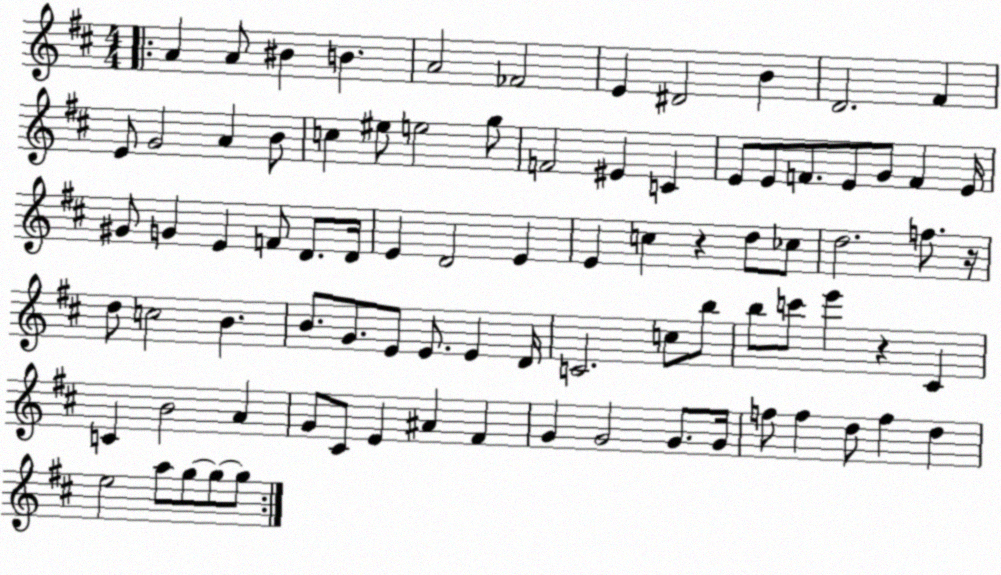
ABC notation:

X:1
T:
M:4/4
L:1/8
K:D
|: A2 A ^B2 =B3 | A4 _F4 | E2 ^D4 B2 | D6 F2 |
E G4 A2 B | =c2 ^e =e4 g | =F4 ^E2 =C2 | E E =F3/2 E G =F2 E/2 |
^G =G2 E2 =F D3/2 D/2 | E2 D4 E2 | E2 =c2 z2 d _c | d6 =f3/2 z/2 |
d =c4 B3 | B3/2 G3/2 E E3/2 E2 D/2 | =C6 =c b | b =c' e'2 z2 ^C2 |
=C2 B4 A2 | G C E2 ^A2 F2 | G2 G4 G3/2 G/2 | =f =f2 d =f2 d2 |
e4 a g- g- g :|